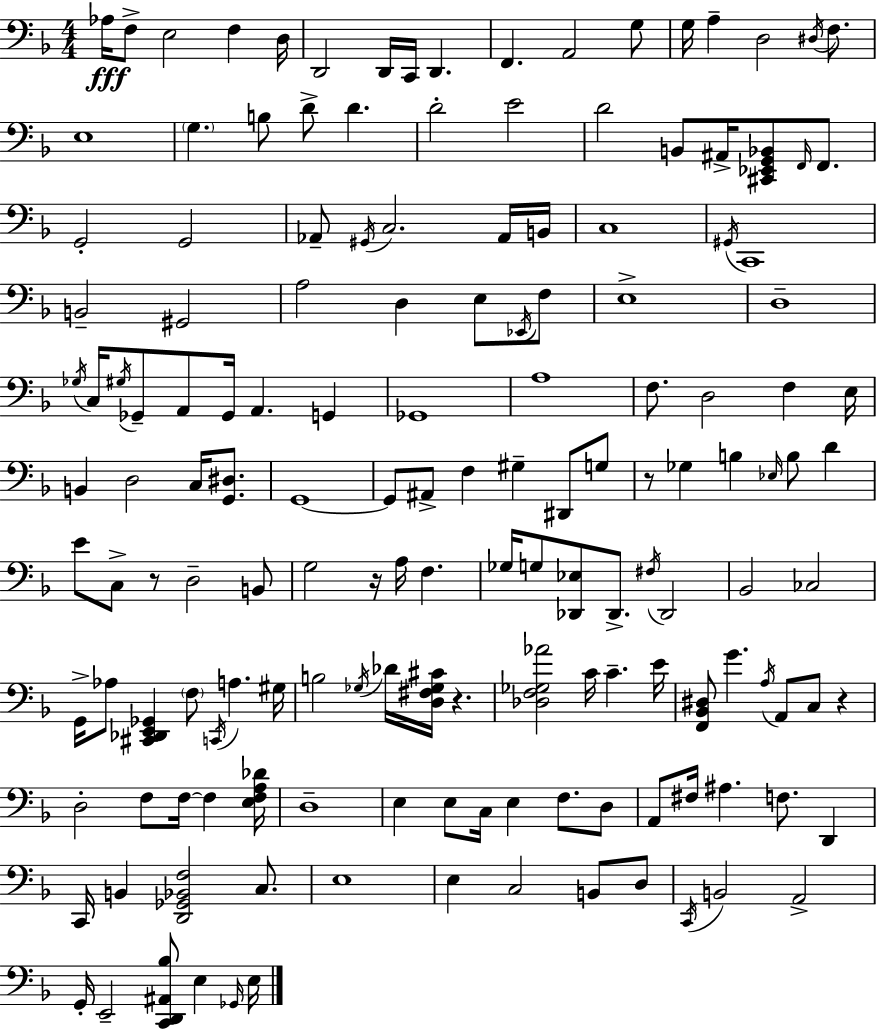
Ab3/s F3/e E3/h F3/q D3/s D2/h D2/s C2/s D2/q. F2/q. A2/h G3/e G3/s A3/q D3/h {D#3/s} F3/e. E3/w G3/q. B3/e D4/e D4/q. D4/h E4/h D4/h B2/e A#2/s [C#2,Eb2,G2,Bb2]/e {F2/s} F2/e. G2/h G2/h Ab2/e {G#2/s} C3/h. Ab2/s B2/s C3/w {G#2/s} C2/w B2/h G#2/h A3/h D3/q E3/e {Eb2/s} F3/e E3/w D3/w {Gb3/s} C3/s {G#3/s} Gb2/e A2/e Gb2/s A2/q. G2/q Gb2/w A3/w F3/e. D3/h F3/q E3/s B2/q D3/h C3/s [G2,D#3]/e. G2/w G2/e A#2/e F3/q G#3/q D#2/e G3/e R/e Gb3/q B3/q {Eb3/s} B3/e D4/q E4/e C3/e R/e D3/h B2/e G3/h R/s A3/s F3/q. Gb3/s G3/e [Db2,Eb3]/e Db2/e. {F#3/s} Db2/h Bb2/h Cb3/h G2/s Ab3/e [C#2,Db2,E2,Gb2]/q F3/e {C2/s} A3/q. G#3/s B3/h {Gb3/s} Db4/s [D3,F#3,Gb3,C#4]/s R/q. [Db3,F3,Gb3,Ab4]/h C4/s C4/q. E4/s [F2,Bb2,D#3]/e G4/q. {A3/s} A2/e C3/e R/q D3/h F3/e F3/s F3/q [E3,F3,A3,Db4]/s D3/w E3/q E3/e C3/s E3/q F3/e. D3/e A2/e F#3/s A#3/q. F3/e. D2/q C2/s B2/q [D2,Gb2,Bb2,F3]/h C3/e. E3/w E3/q C3/h B2/e D3/e {C2/s} B2/h A2/h G2/s E2/h [C2,D2,A#2,Bb3]/e E3/q {Gb2/s} E3/s